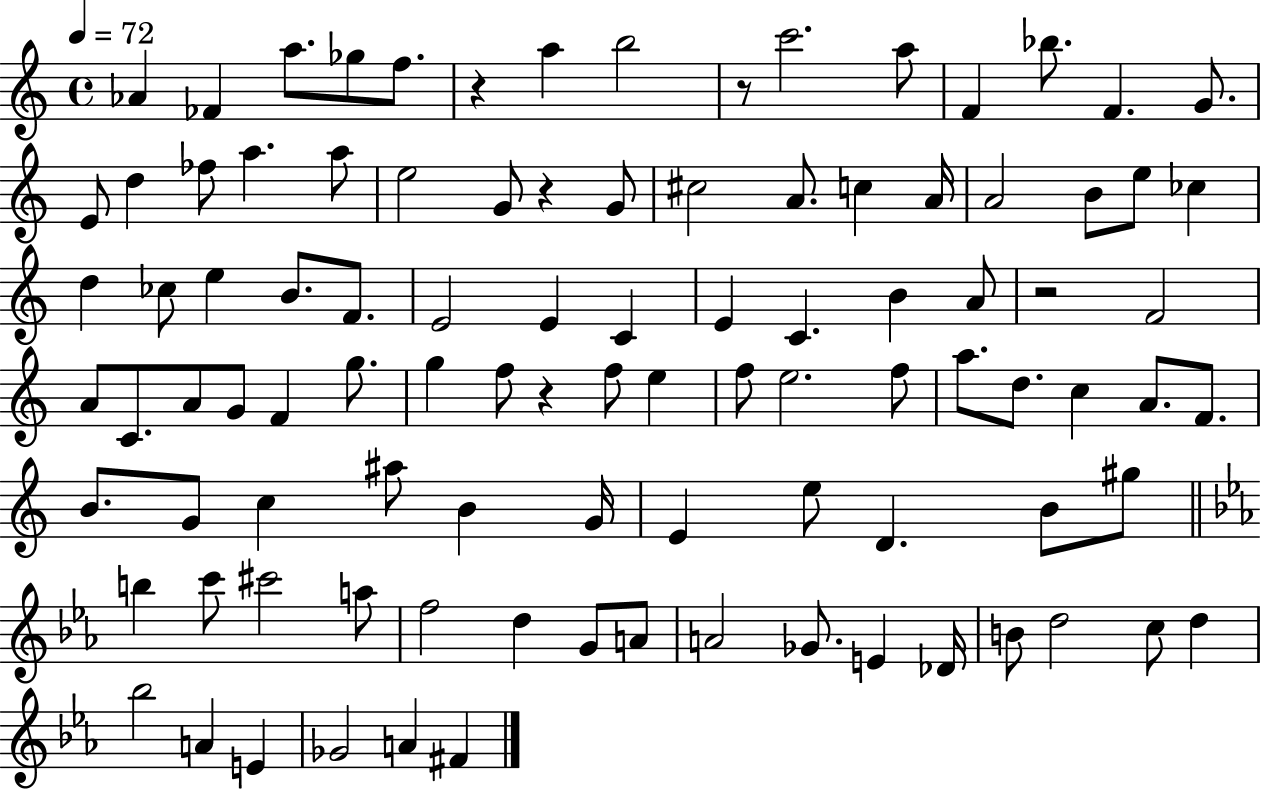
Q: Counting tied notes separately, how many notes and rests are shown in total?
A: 98